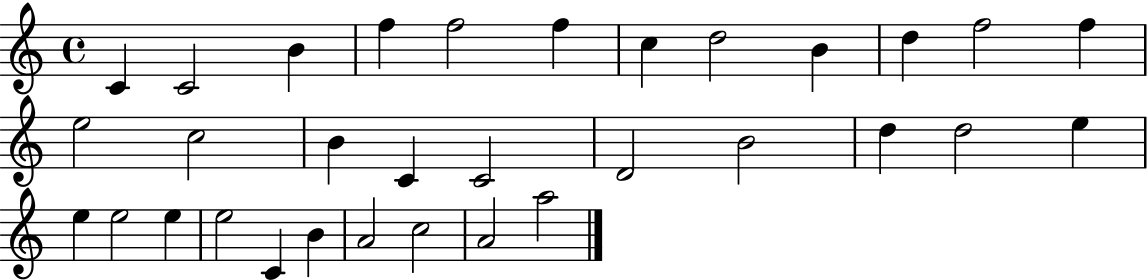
X:1
T:
M:C
L:1/8
K:C
C2 C4 B2 | f2 f4 f2 | c2 d4 B2 | d2 f4 f2 |
e4 c4 | B2 C2 C4 | D4 B4 | d2 d4 e2 |
e2 e4 e2 | e4 C2 B2 | A4 c4 | A4 a4 |]